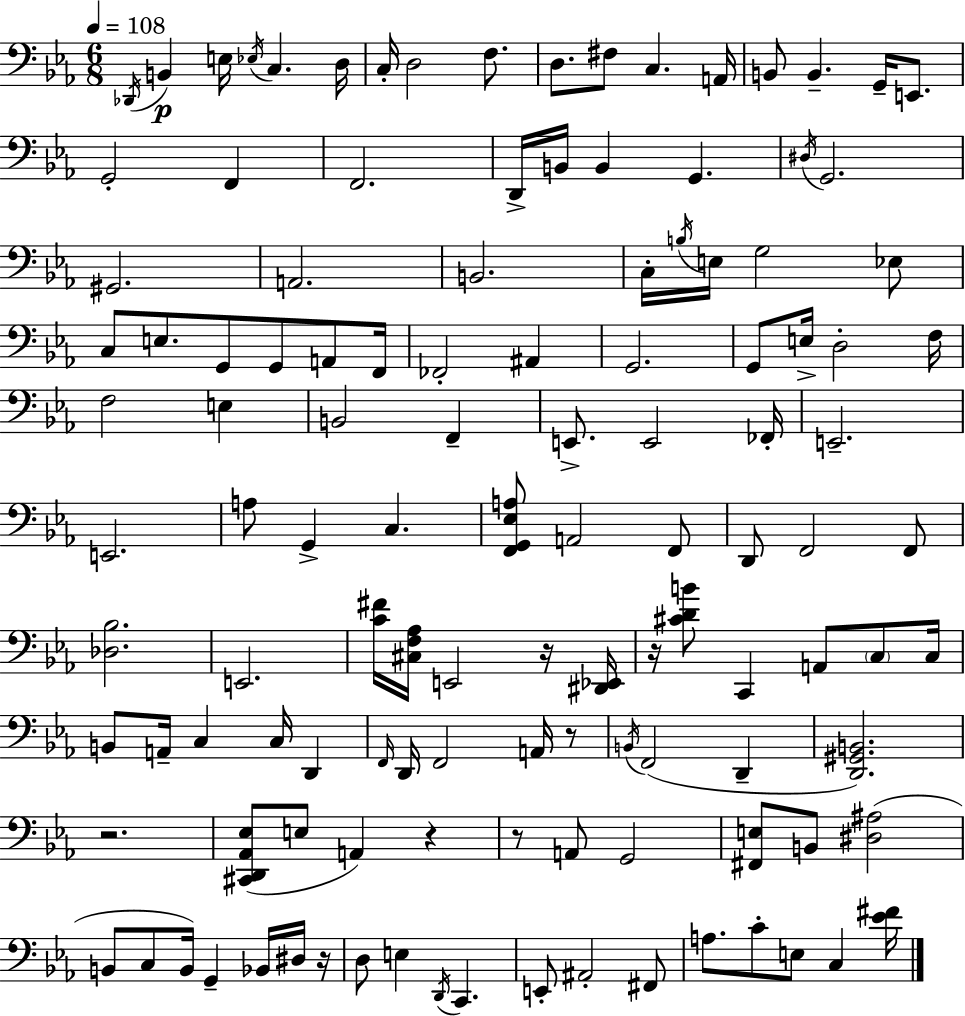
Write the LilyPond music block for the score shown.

{
  \clef bass
  \numericTimeSignature
  \time 6/8
  \key c \minor
  \tempo 4 = 108
  \acciaccatura { des,16 }\p b,4 e16 \acciaccatura { ees16 } c4. d16 | c16-. d2 f8. | d8. fis8 c4. a,16 | b,8 b,4.-- g,16-- e,8. | \break g,2-. f,4 | f,2. | d,16-> b,16 b,4 g,4. | \acciaccatura { dis16 } g,2. | \break gis,2. | a,2. | b,2. | c16-. \acciaccatura { b16 } e16 g2 ees8 | \break c8 e8. g,8 g,8 a,8 f,16 | fes,2-. ais,4 | g,2. | g,8 e16-> d2-. f16 | \break f2 e4 | b,2 f,4-- | e,8.-> e,2 fes,16-. | e,2.-- | \break e,2. | a8 g,4-> c4. | <f, g, ees a>8 a,2 f,8 | d,8 f,2 f,8 | \break <des bes>2. | e,2. | <c' fis'>16 <cis f aes>16 e,2 r16 <dis, ees,>16 | r16 <cis' d' b'>8 c,4 a,8 \parenthesize c8 c16 | \break b,8 a,16-- c4 c16 d,4 | \grace { f,16 } d,16 f,2 a,16 r8 | \acciaccatura { b,16 }( f,2 d,4-- | <d, gis, b,>2.) | \break r2. | <cis, d, aes, ees>8( e8 a,4) r4 | r8 a,8 g,2 | <fis, e>8 b,8 <dis ais>2( | \break b,8 c8 b,16) g,4-- bes,16 dis16 r16 | d8 e4 \acciaccatura { d,16 } c,4. | e,8-. ais,2-. fis,8 | a8. c'8-. e8 c4 <ees' fis'>16 | \break \bar "|."
}